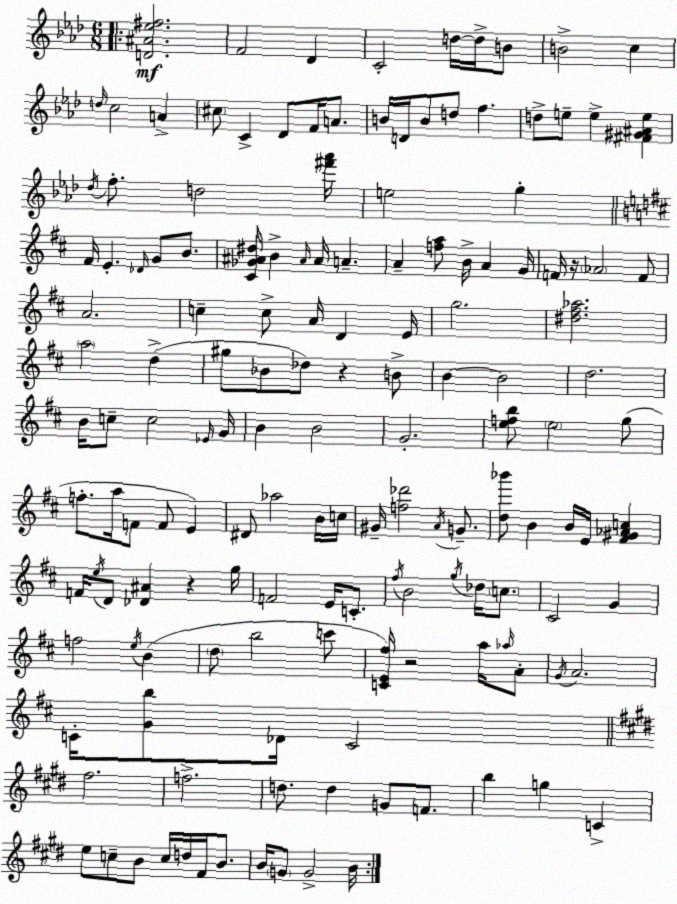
X:1
T:
M:6/8
L:1/8
K:Ab
|: !mf![=D^Ae^f]6 | F4 D2 | .C4 =d/2- !accent!=d/2 =B | !accent!=B4 c2 |
{=d/2} c4 !accent!=A2 | ^c !accent!=C2 D F/2 =A3/2 | =B/2 =D/2 =B =d f3 | !accent!=d !tenuto!=e !accent!=e2 [^F^G^A=e]2 |
{/d/2} .f3/2 =d4 [^f'a']/2 | =e4 .g2 ||
K:Bm
F/2 .E3 {_D/2} G B3/2 | [C_G^A^d]/2 !accent!B2 {^A/2} ^A/2 !tenuto!=A3 | !tenuto!A2 [=fa] !accent!B/2 A2 G/2 | =F/2 z/2 _A4 =F |
A6 | !tenuto!=c2 !accent!=c A/2 D2 E/2 | g6 | [^df_a]6 |
a4 (!accent!d2 | ^g _B _d) z2 !accent!=B | B2- B4 | d6 |
B/2 !tenuto!=c =c4 {_E/2} G/2 | B2 B4 | .G6 | [e=fb] e4 (g |
.=f3/2 a/2 =F =F E2) | ^D _a4 B/2 =c/2 | !tenuto!^G/2 [=f_d']4 {/A/2} !tenuto!=G3/2 | [d_b'] =B2 =B/2 E/2 [F^G_A=c]2 |
=F/2 {/e/2} D [_D^A]2 z2 g/2 | =F4 E/2 .=C3/2 | {/f/2} B4 {/g/2} _d/2 =c3/2 | C4 G2 |
=f4 {/e/2} (B2 | d b4 =c' | [=CEf]/2) z4 a/2 {_a/2} .=A | {/G/2} A6 |
.=C/2 [Gb] _D/2 =C4 ||
K:E
f6 | !accent!=f6 | =d3/2 =d2 =G =F3/2 | b2 =g2 !accent!=C2 |
e !tenuto!=c B =c/2 =d/2 F/2 B3/2 | B/2 =G !accent!=G4 B/2 :|